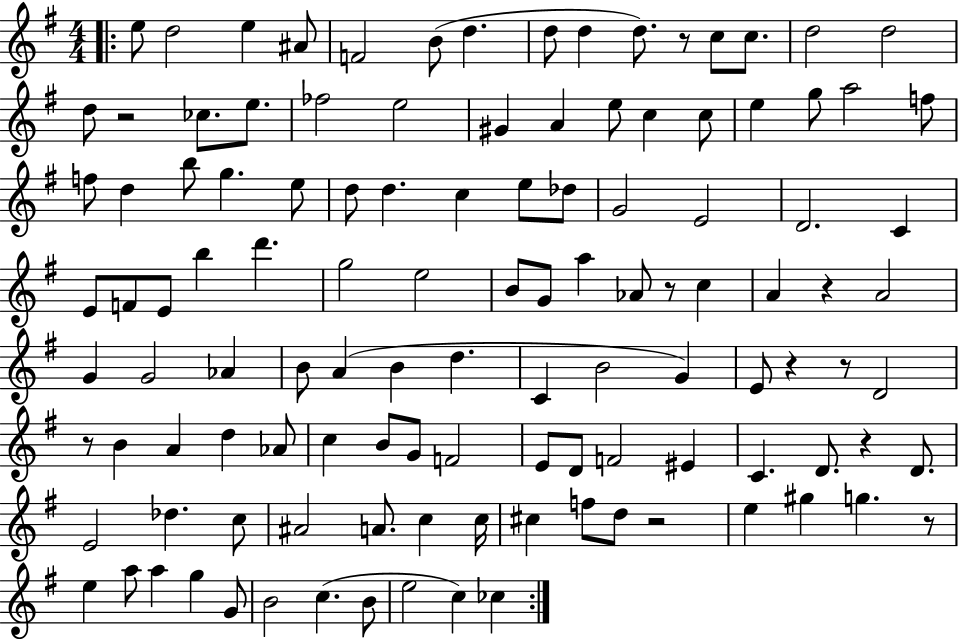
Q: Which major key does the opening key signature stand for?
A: G major